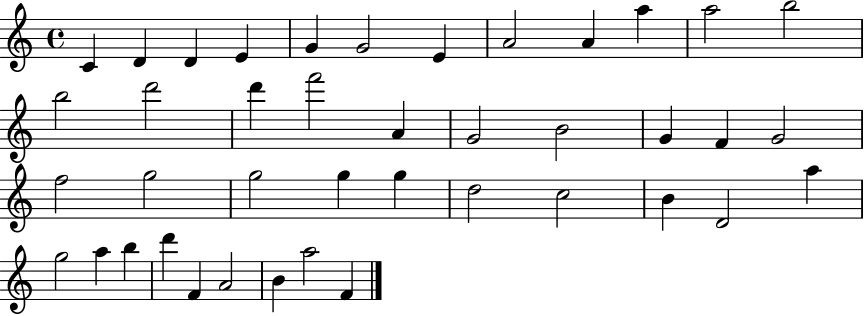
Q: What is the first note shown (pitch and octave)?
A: C4